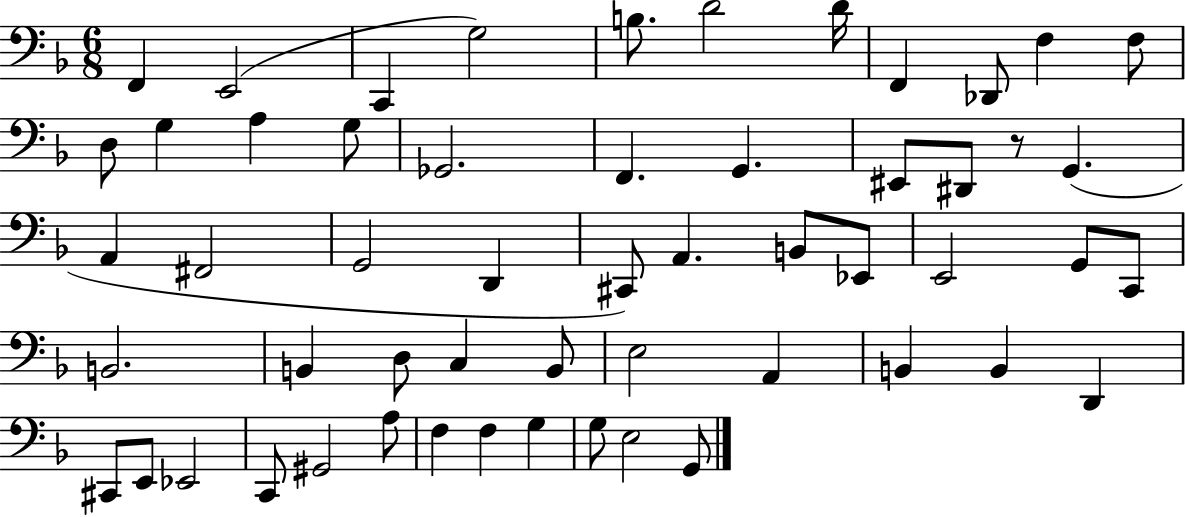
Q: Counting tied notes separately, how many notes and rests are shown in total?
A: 55